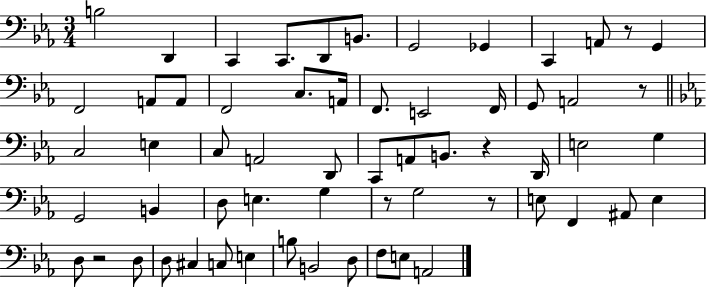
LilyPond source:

{
  \clef bass
  \numericTimeSignature
  \time 3/4
  \key ees \major
  b2 d,4 | c,4 c,8. d,8 b,8. | g,2 ges,4 | c,4 a,8 r8 g,4 | \break f,2 a,8 a,8 | f,2 c8. a,16 | f,8. e,2 f,16 | g,8 a,2 r8 | \break \bar "||" \break \key ees \major c2 e4 | c8 a,2 d,8 | c,8 a,8 b,8. r4 d,16 | e2 g4 | \break g,2 b,4 | d8 e4. g4 | r8 g2 r8 | e8 f,4 ais,8 e4 | \break d8 r2 d8 | d8 cis4 c8 e4 | b8 b,2 d8 | f8 e8 a,2 | \break \bar "|."
}